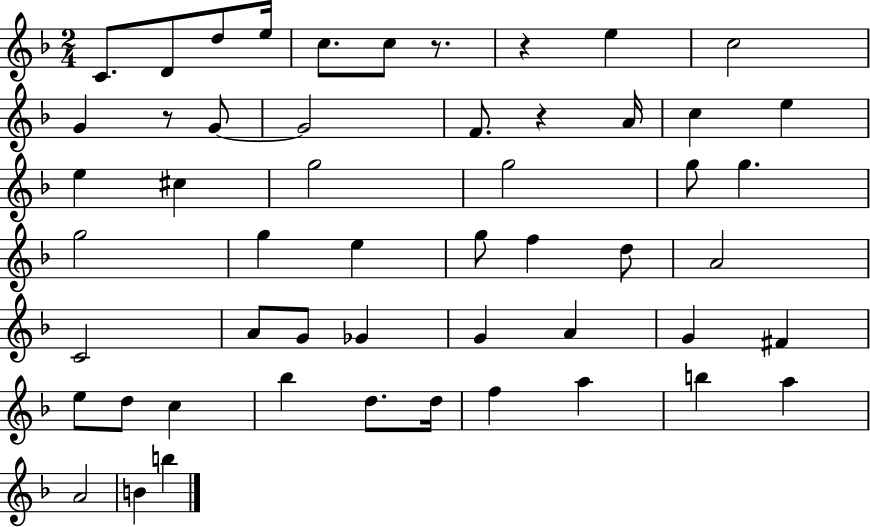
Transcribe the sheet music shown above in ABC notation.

X:1
T:
M:2/4
L:1/8
K:F
C3/2 D d e/2 | c3/2 c z3/2 | z2 e2 | c4 |
G2 z G- | G4 | F3/2 z2 A/2 | c2 e2 |
e2 ^c2 | g4 | g4 | g g3 |
g4 | g2 e2 | g f2 d | A4 |
C4 | A G _G2 | G2 A2 | G2 ^F2 |
e d c2 | b2 d3/2 d/2 | f2 a2 | =b2 a2 |
A4 | =B2 =b2 |]